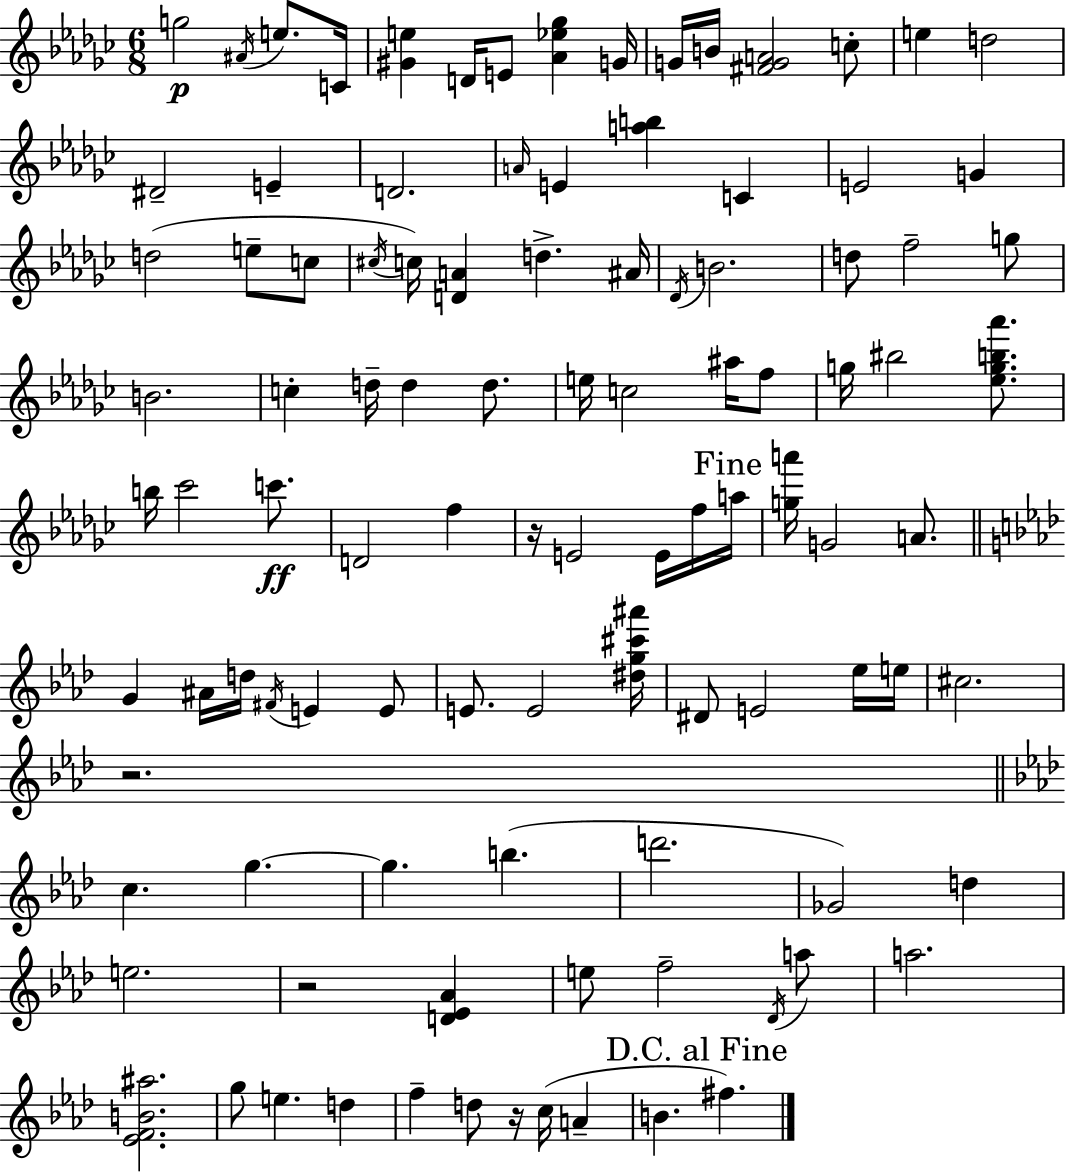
G5/h {A#4/s} E5/e. C4/s [G#4,E5]/q D4/s E4/e [Ab4,Eb5,Gb5]/q G4/s G4/s B4/s [F#4,G4,A4]/h C5/e E5/q D5/h D#4/h E4/q D4/h. {A4/s} E4/q [A5,B5]/q C4/q E4/h G4/q D5/h E5/e C5/e {C#5/s} C5/s [D4,A4]/q D5/q. A#4/s {Db4/s} B4/h. D5/e F5/h G5/e B4/h. C5/q D5/s D5/q D5/e. E5/s C5/h A#5/s F5/e G5/s B#5/h [Eb5,G5,B5,Ab6]/e. B5/s Cb6/h C6/e. D4/h F5/q R/s E4/h E4/s F5/s A5/s [G5,A6]/s G4/h A4/e. G4/q A#4/s D5/s {F#4/s} E4/q E4/e E4/e. E4/h [D#5,G5,C#6,A#6]/s D#4/e E4/h Eb5/s E5/s C#5/h. R/h. C5/q. G5/q. G5/q. B5/q. D6/h. Gb4/h D5/q E5/h. R/h [D4,Eb4,Ab4]/q E5/e F5/h {Db4/s} A5/e A5/h. [Eb4,F4,B4,A#5]/h. G5/e E5/q. D5/q F5/q D5/e R/s C5/s A4/q B4/q. F#5/q.